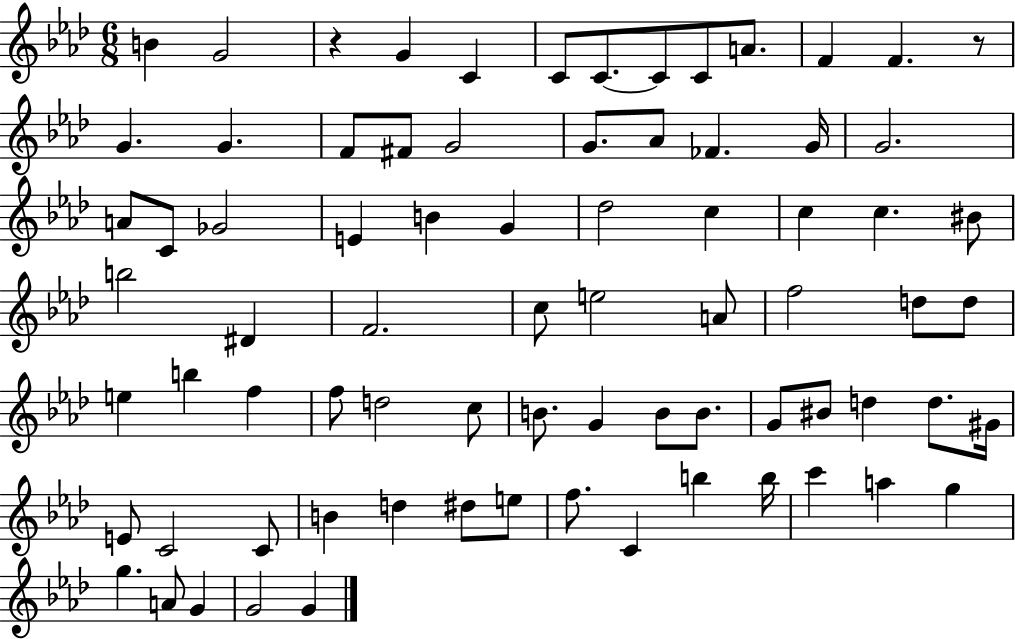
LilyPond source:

{
  \clef treble
  \numericTimeSignature
  \time 6/8
  \key aes \major
  b'4 g'2 | r4 g'4 c'4 | c'8 c'8.~ c'8 c'8 a'8. | f'4 f'4. r8 | \break g'4. g'4. | f'8 fis'8 g'2 | g'8. aes'8 fes'4. g'16 | g'2. | \break a'8 c'8 ges'2 | e'4 b'4 g'4 | des''2 c''4 | c''4 c''4. bis'8 | \break b''2 dis'4 | f'2. | c''8 e''2 a'8 | f''2 d''8 d''8 | \break e''4 b''4 f''4 | f''8 d''2 c''8 | b'8. g'4 b'8 b'8. | g'8 bis'8 d''4 d''8. gis'16 | \break e'8 c'2 c'8 | b'4 d''4 dis''8 e''8 | f''8. c'4 b''4 b''16 | c'''4 a''4 g''4 | \break g''4. a'8 g'4 | g'2 g'4 | \bar "|."
}